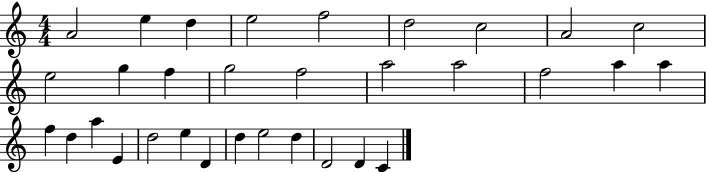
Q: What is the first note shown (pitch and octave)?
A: A4